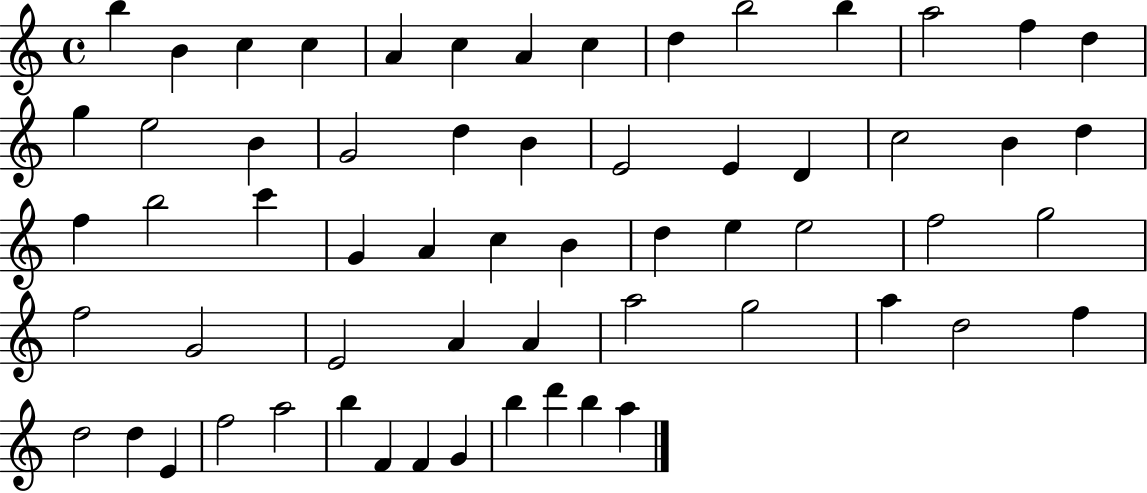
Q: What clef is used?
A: treble